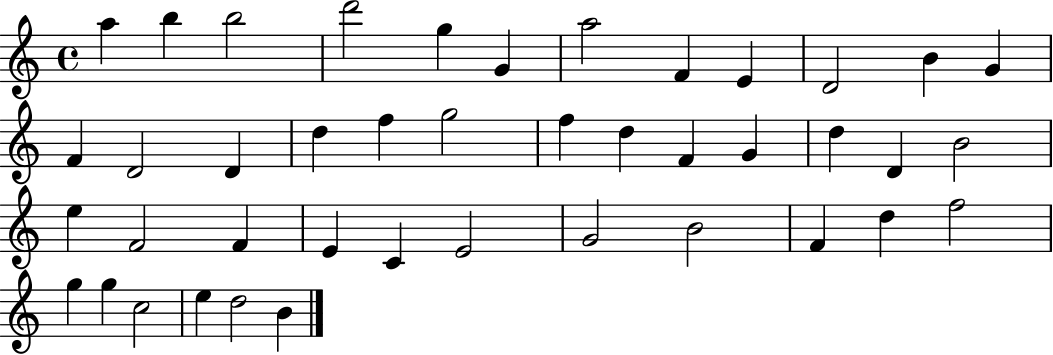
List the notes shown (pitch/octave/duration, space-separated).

A5/q B5/q B5/h D6/h G5/q G4/q A5/h F4/q E4/q D4/h B4/q G4/q F4/q D4/h D4/q D5/q F5/q G5/h F5/q D5/q F4/q G4/q D5/q D4/q B4/h E5/q F4/h F4/q E4/q C4/q E4/h G4/h B4/h F4/q D5/q F5/h G5/q G5/q C5/h E5/q D5/h B4/q